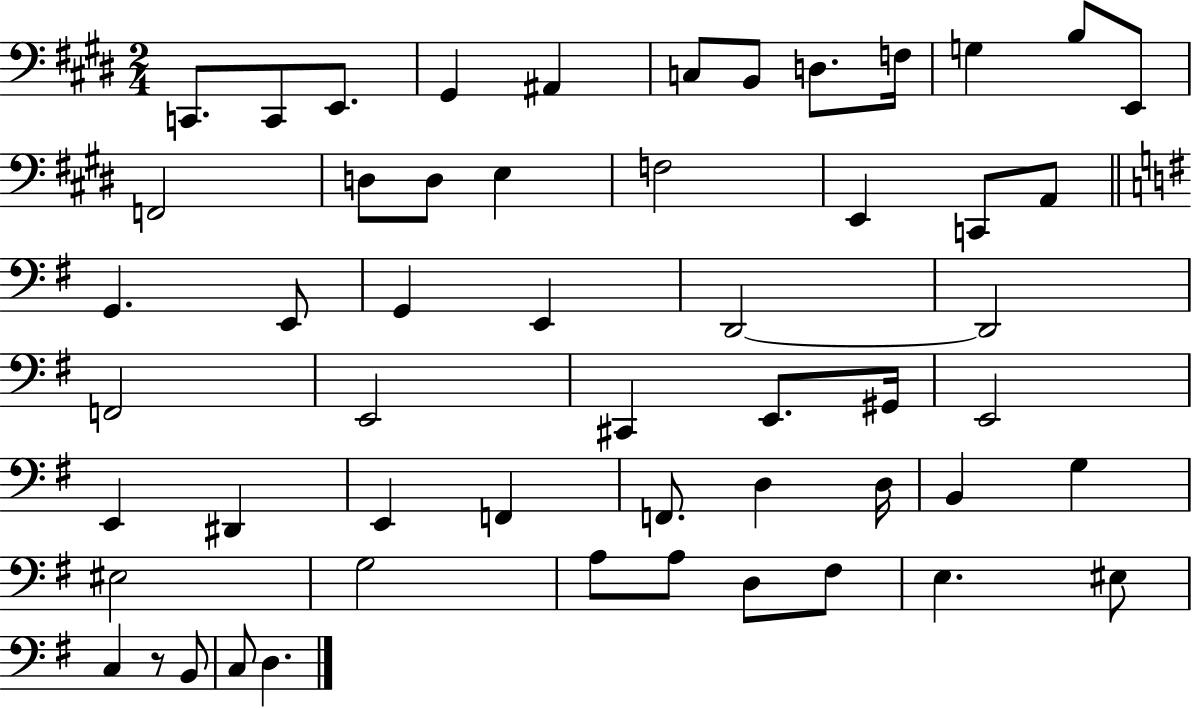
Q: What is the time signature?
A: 2/4